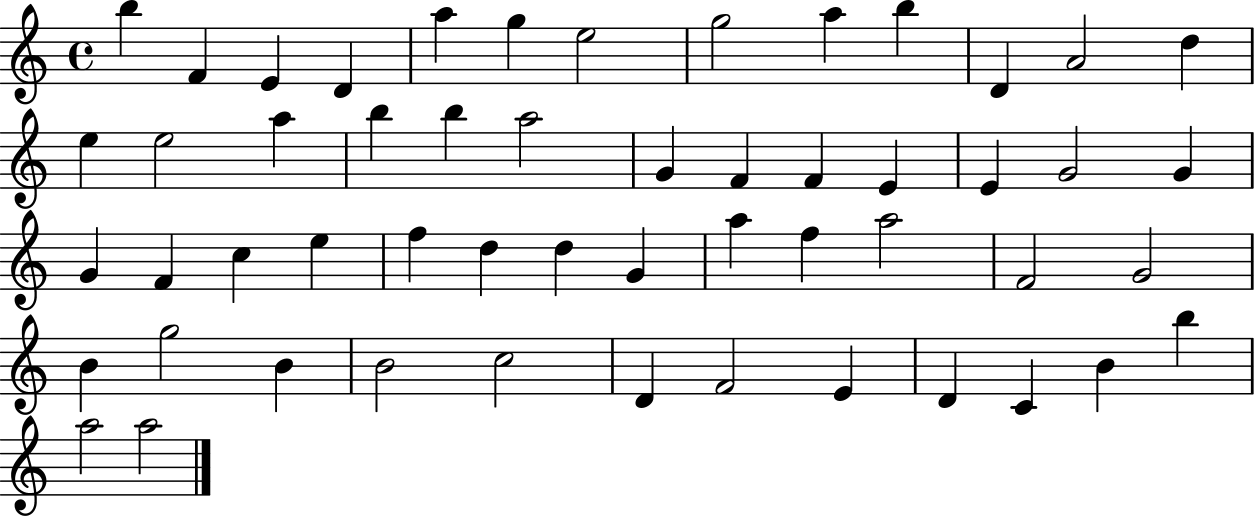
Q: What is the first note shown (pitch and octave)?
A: B5